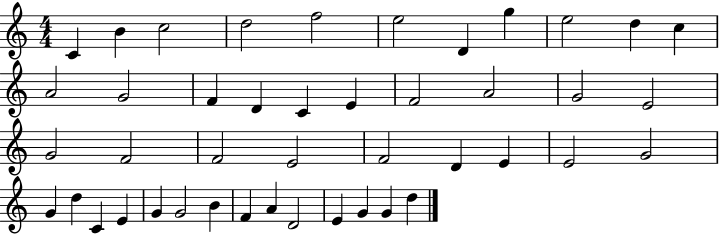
X:1
T:
M:4/4
L:1/8
K:C
C2 B2 c4 | d4 f4 | e4 D2 g2 | e4 d2 c2 |
A4 G4 | F2 D2 C2 E2 | F4 A4 | G4 E4 |
G4 F4 | F4 E4 | F4 D2 E2 | E4 G4 |
G2 d2 C2 E2 | G2 G4 B2 | F2 A2 D4 | E2 G2 G2 d2 |]